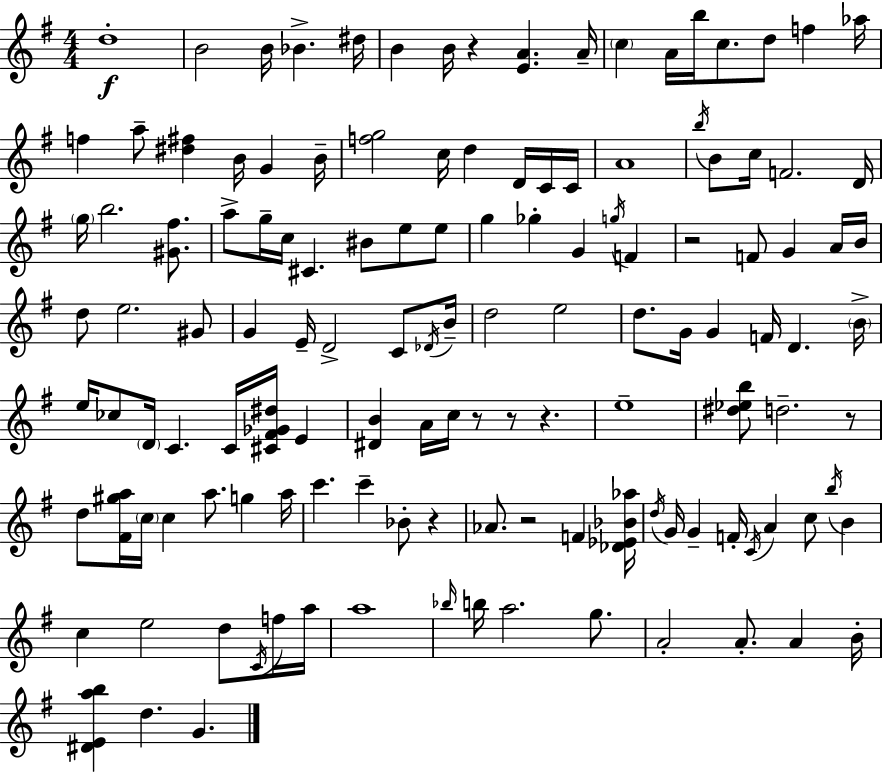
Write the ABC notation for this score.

X:1
T:
M:4/4
L:1/8
K:Em
!f!.d8 | B4 B/2 !accent!_B3 ^d/2 | B2 B/2 z2 [EA]3 !tenuto!A/2 | c2 A/2 b/2 c3/2 d =f2 _a/2 |
=f2 !tenuto!a [^d^f]2 B/2 G2 !tenuto!B/2 | [=fg]4 c/2 d2 D/2 C/2 C/2 | A8 | {/b/2} B c/2 =F6 D/2 |
g/2 b6 [^Gf]3/2 | !accent!a !tenuto!g/2 c/2 ^C3 ^B e e | g2 ._g2 =G2 {/=g/2} =F2 | z4 =F G2 A/2 B/2 |
d e6 ^G | G2 !tenuto!E/2 !accent!D4 C {/_D/2} !tenuto!B/2 | d4 e4 | d3/2 G/2 G2 =F/2 D3 !accent!B/2 |
e/2 _c D/2 =C3 =C/2 [^CF_G^d]/2 E2 | [^DB]2 A/2 c/2 z z z3 | !tenuto!e8 | [^d_eb] !tenuto!=d6 z |
d [F^ga]/2 c/2 c2 a3/2 =g2 a/2 | c'3 !tenuto!c'2 ._B z2 | _A3/2 z4 =F2 [_D_E_B_a]/2 | {/d/2} G/2 !tenuto!G2 .=F/2 {/C/2} A2 c {/b/2} B2 |
c2 e4 d {/C/2} =f/2 a/2 | a8 | {_b/2} =b/2 a6 g3/2 | .A4 .A3/2 A2 .B/2 |
[^DEab]2 =d3 G3 |]